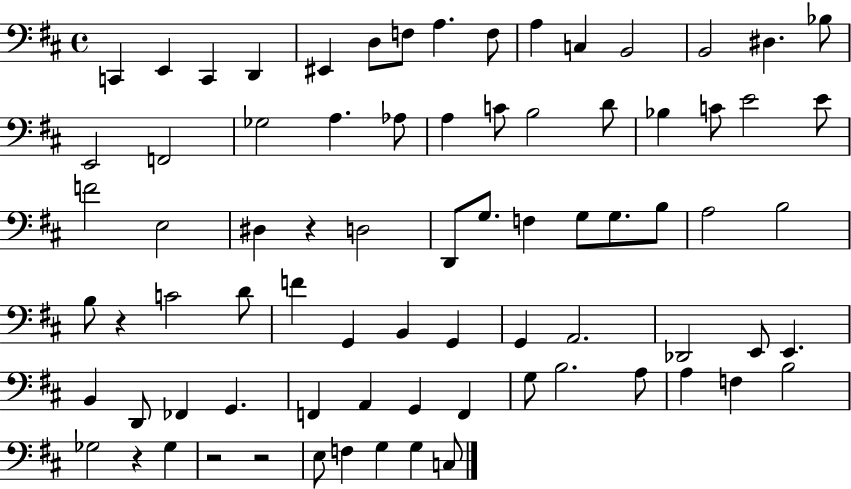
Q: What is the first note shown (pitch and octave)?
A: C2